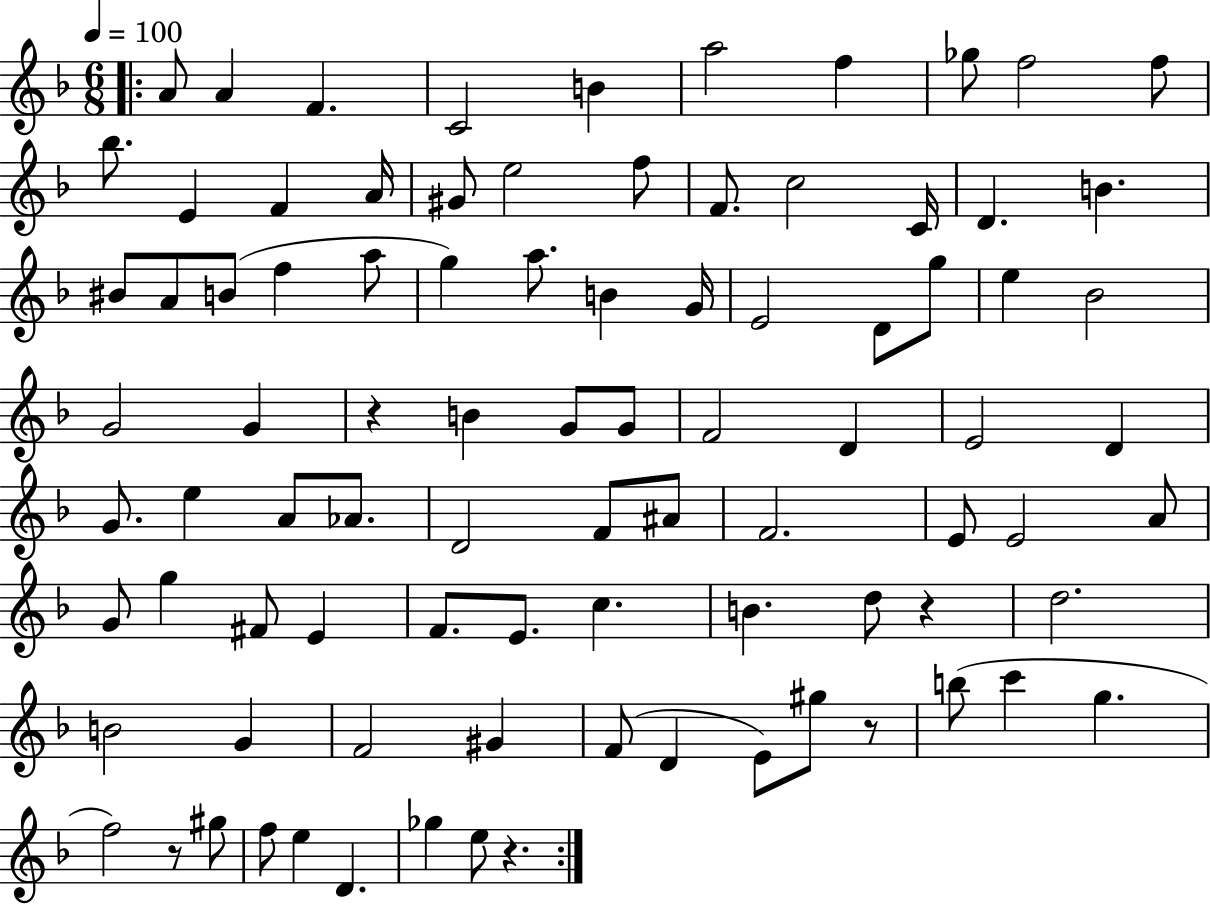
X:1
T:
M:6/8
L:1/8
Q:1/4=100
K:F
|: A A2 F3 | C4 =B2 | a4 f2 | _g f4 f |
b3/2 E2 F2 A/2 | ^G e4 f | F3/2 c4 C/2 | D3 =B3 |
^B A (=B f2 a | g2) a3/2 =B2 G/2 | E4 D g | e2 B4 |
G4 G2 | z2 =B2 G G | F4 D2 | E4 D2 |
G3/2 e2 A _A3/2 | D4 F ^A | F6 | E E4 A |
G g2 ^F E2 | F3/2 E3/2 c3 | =B3 d z2 | d6 |
=B4 G2 | F4 ^G2 | (F D2 E) ^g z | (=b c'2 g3 |
f4) z ^g | f e2 D3 | _g2 e z3 :|